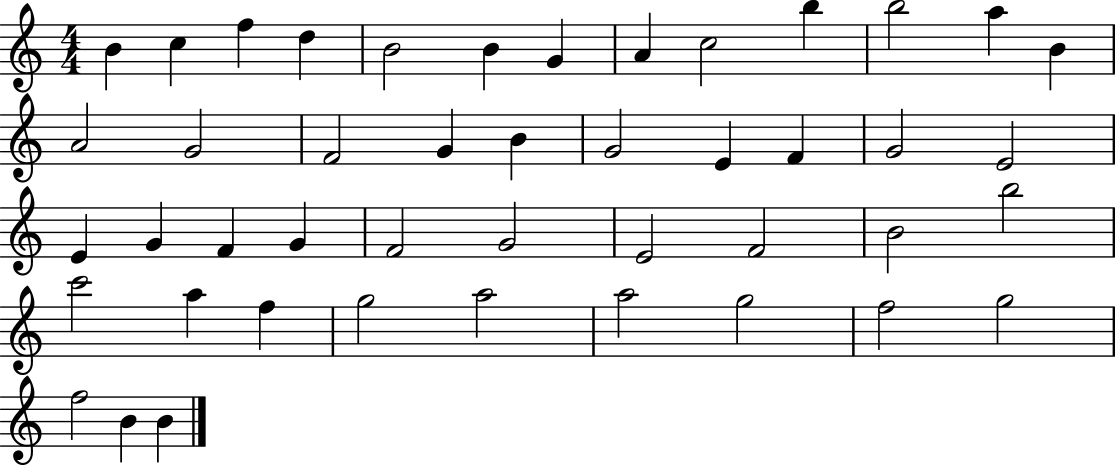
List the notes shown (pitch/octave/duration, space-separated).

B4/q C5/q F5/q D5/q B4/h B4/q G4/q A4/q C5/h B5/q B5/h A5/q B4/q A4/h G4/h F4/h G4/q B4/q G4/h E4/q F4/q G4/h E4/h E4/q G4/q F4/q G4/q F4/h G4/h E4/h F4/h B4/h B5/h C6/h A5/q F5/q G5/h A5/h A5/h G5/h F5/h G5/h F5/h B4/q B4/q